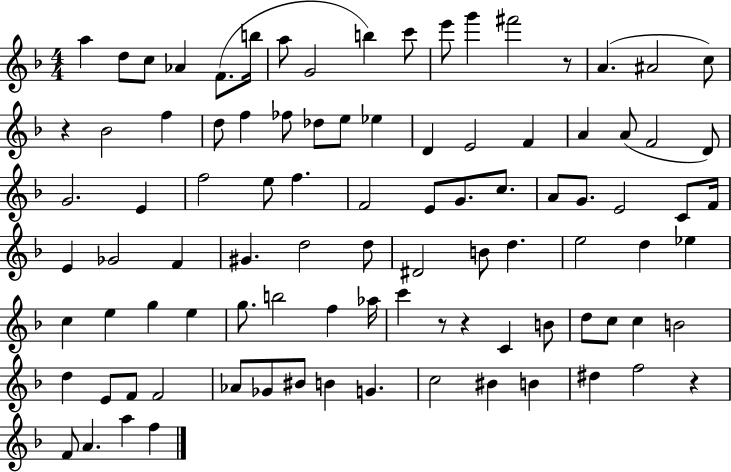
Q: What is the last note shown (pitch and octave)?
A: F5